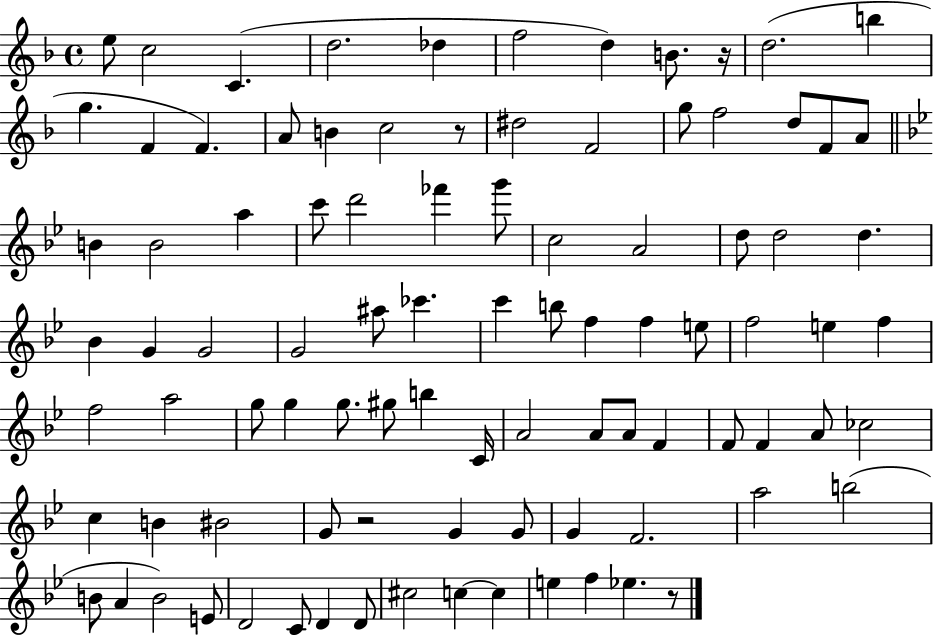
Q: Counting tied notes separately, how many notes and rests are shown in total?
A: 93